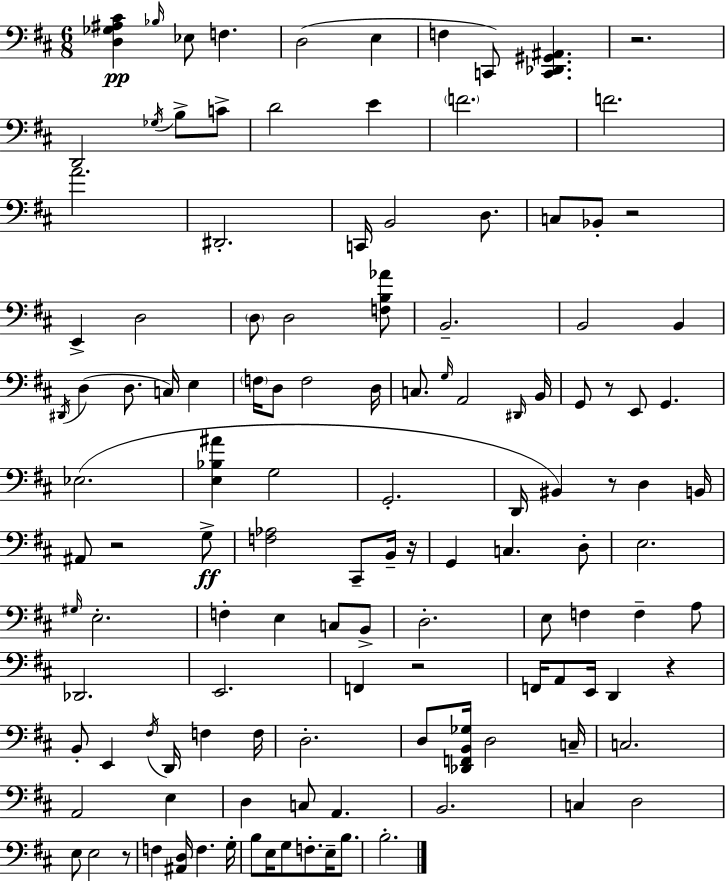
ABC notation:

X:1
T:
M:6/8
L:1/8
K:D clef=bass
!pp![D,_G,^A,C]2 {_B,/2} _E, =F,3 | (D,4 E,2 | =F,2 =C,,) [=C,,_D,,^G,,^A,,]3 | z6 |
D,,4 {/_G,/2} !accent!B, !accent!=C | D4 E2 | =F6 | =F6 |
A6 | .^D,,6 | =C,,/2 B,,4 D,3/2 | =C, ._B,, z4 |
!accent!E,,2 D,4 | D, D,4 [=F,B,_A] | !tenuto!B,,6 | B,,4 B,,2 |
{/^D,,/2} (=D,2 =D,3/2 =C,/2) E,2 | =F,/2 D, =F,4 D,/2 | =C,3/2 {G,/2} A,,4 {^D,,/2} B,,/2 | G,, z E,, G,,3 |
(_E,6 | [E,_B,^A]2 G,4 | .G,,6 | D,,/2 ^B,,2) z D,2 =B,,/2 |
^A,, z4 !ff!!accent!G, | [=F,_A,]4 !tenuto!C,, !tenuto!B,,/2 z/2 | G,,2 =C,3 .D, | E,6 |
{^G,/2} .E,6 | .=F,2 E,2 =C, !accent!B,, | .D,6 | E, =F,2 !tenuto!=F,2 A, |
_D,,6 | E,,6 | =F,,2 z4 | =F,,/2 A,, E,,/2 D,,2 z2 |
.B,, E,,2 {/F,/2} D,,/2 =F,2 =F,/2 | .D,6 | D, [_D,,=F,,B,,_G,]/2 =D,4 !tenuto!=C,/2 | =C,6 |
A,,4 E,2 | D,2 =C, A,,3 | B,,6 | =C,2 D,4 |
E, E,4 z | =F,2 [^A,,D,]/2 =F,3 .G,/2 | B, E,/2 G, .=F,3/2 !tenuto!E,/2 B,3/2 | .B,6 |]